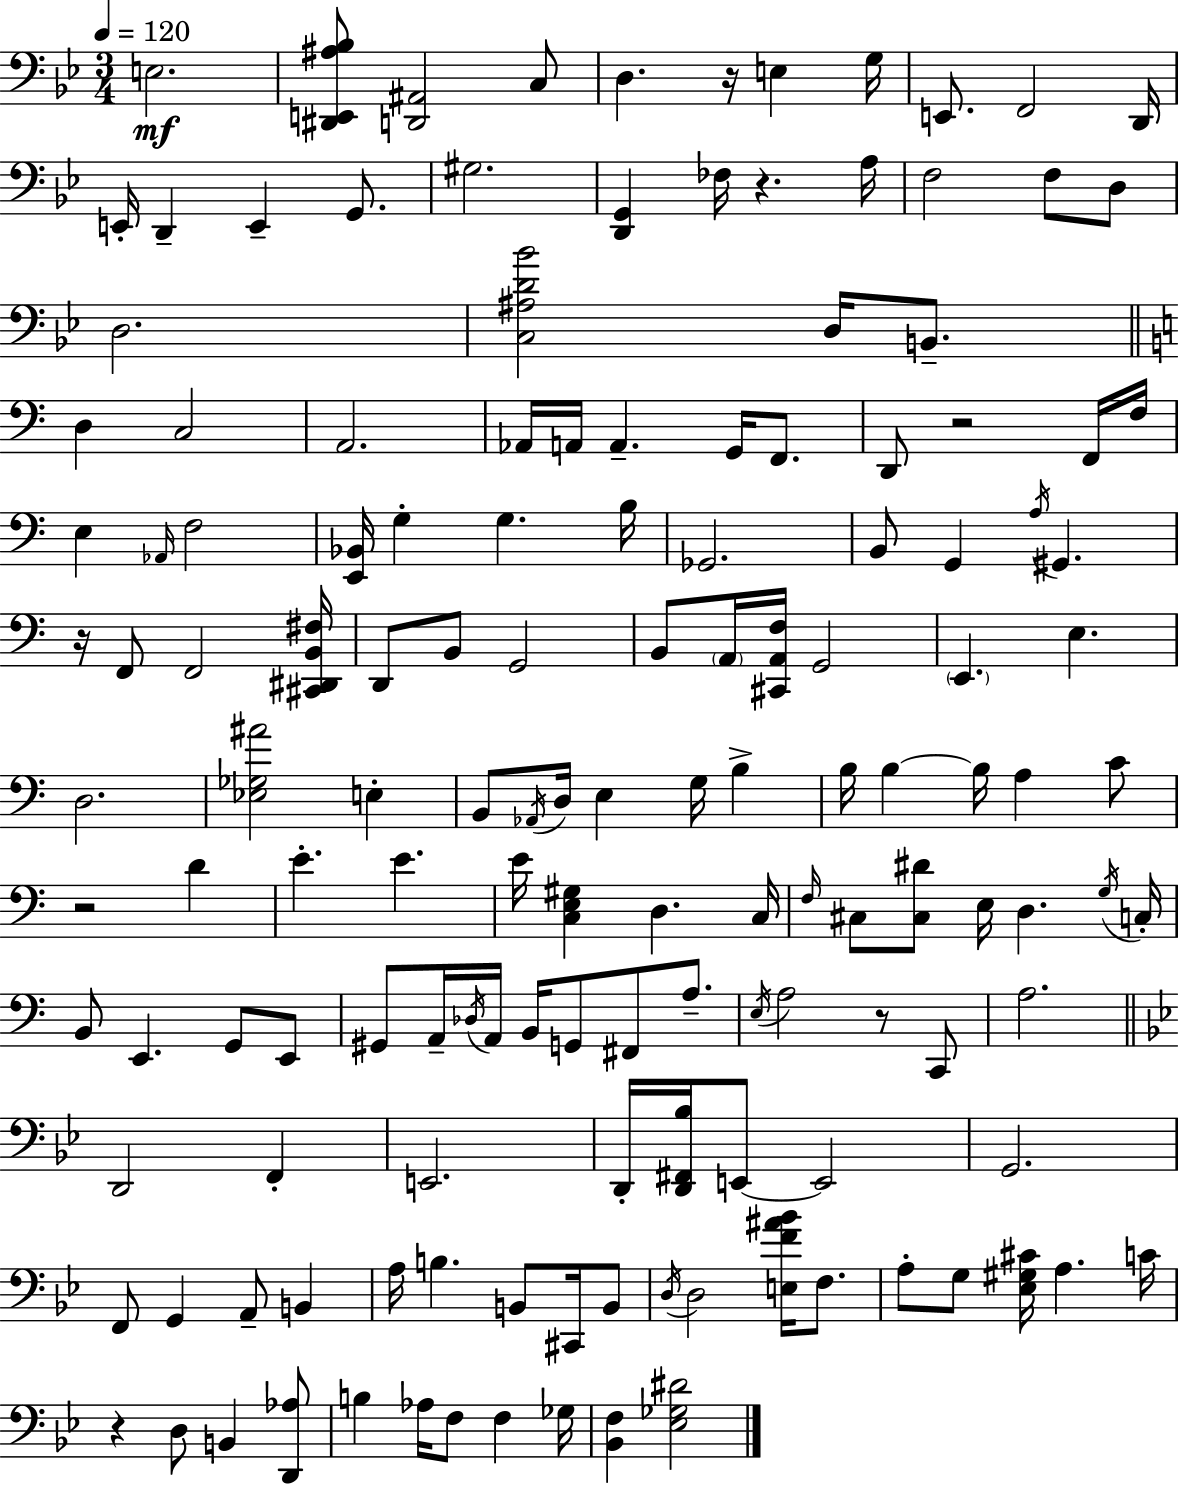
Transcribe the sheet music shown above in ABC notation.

X:1
T:
M:3/4
L:1/8
Q:1/4=120
K:Gm clef=bass
!mf!=E,6 | [^D,,=E,,^A,B,] [=D,,^A,,]4 C, | D,3 z/2 =E,2 G,/2 | =E,,3/2 F,,4 D,,/2 |
.=E,,/2 !tenuto!D,,2 !tenuto!=E,,2 G,,3/2 | ^G,6 | [D,,G,,]2 _F,/2 z3 A,/2 | F,4 F, D, |
D,6 | [C,^A,DB]4 D,/2 !tenuto!=B,,3/2 ||
K:C clef=bass
D,2 C,4 | A,,6 | _A,,/2 =A,,/2 !tenuto!=A,,3 G,,/2 F,,3/2 | D,, z4 F,,/2 F,/2 |
E,2 {_A,,/2} F,4 | [E,,_B,,]/2 .G,2 G,3 =B,/2 | _G,,6 | B,, G,,2 {/A,/2} ^G,,3 |
z/2 F,, F,,4 [^C,,^D,,B,,^F,]/2 | D,, B,, G,,4 | B,, A,,/2 [^C,,A,,F,]/2 G,,4 | E,,3 E,3 |
D,6 | [_E,_G,^A]4 .=E,2 | B,, {/_A,,/2} D,/2 E,2 G,/2 !accent!B,2 | B,/2 B,2- B,/2 A,2 C |
z4 D2 | .E3 E3 | E/2 [C,E,^G,]2 D,3 C,/2 | {F,/2} ^C, [^C,^D] E,/2 =D,3 {/G,/2} .=C,/2 |
B,, E,,3 G,, E,, | ^G,, !tenuto!A,,/2 {/_D,/2} A,,/2 B,,/2 =G,, ^F,, !tenuto!A,3/2 | {/E,/2} A,4 z C,, | A,6 ||
K:Bb clef=bass
D,,4 .F,,2 | =E,,6 | .D,,/2 [D,,^F,,B,]/2 =E,,- =E,,4 | G,,6 |
F,, G,,2 !tenuto!A,, =B,,2 | A,/2 =B,3 =B,, ^C,,/2 =B,, | {/D,/2} D,4 [=E,F^AB]/2 F,3/2 | .A, G, [E,^G,^C]/2 A,3 =C/2 |
z2 D, =B,,2 [D,,_A,] | =B,2 _A,/2 F, F,2 _G,/2 | [B,,F,]2 [E,_G,^D]4 |]